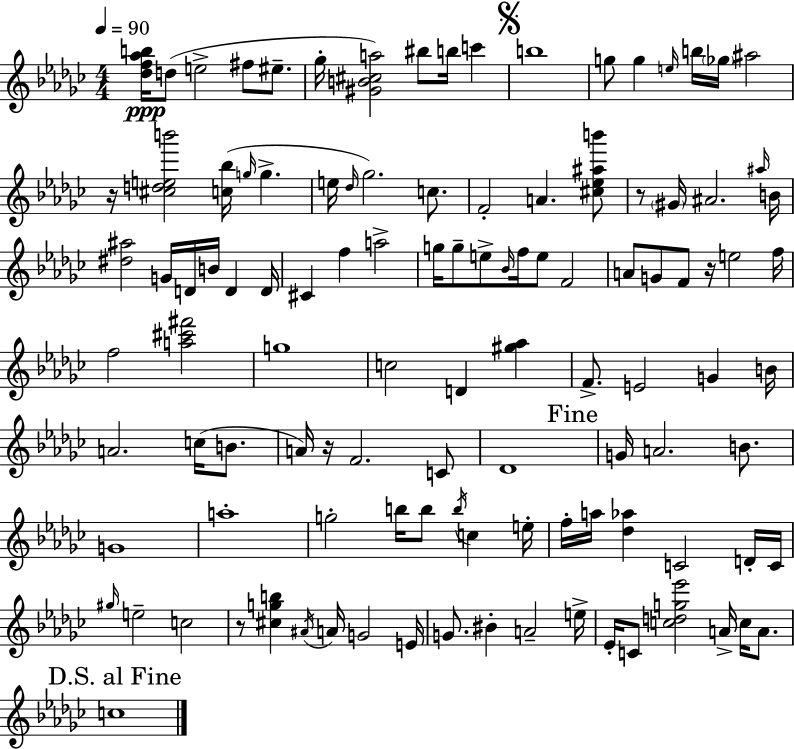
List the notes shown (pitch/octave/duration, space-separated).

[Db5,F5,Ab5,B5]/s D5/e E5/h F#5/e E#5/e. Gb5/s [G#4,B4,C#5,A5]/h B#5/e B5/s C6/q B5/w G5/e G5/q {E5/s} B5/s Gb5/s A#5/h R/s [C#5,D5,E5,B6]/h [C5,Bb5]/s {G5/s} G5/q. E5/s {Db5/s} Gb5/h. C5/e. F4/h A4/q. [C#5,Eb5,A#5,B6]/e R/e G#4/s A#4/h. {A#5/s} B4/s [D#5,A#5]/h G4/s D4/s B4/s D4/q D4/s C#4/q F5/q A5/h G5/s G5/e E5/e {Bb4/s} F5/s E5/e F4/h A4/e G4/e F4/e R/s E5/h F5/s F5/h [A5,C#6,F#6]/h G5/w C5/h D4/q [G#5,Ab5]/q F4/e. E4/h G4/q B4/s A4/h. C5/s B4/e. A4/s R/s F4/h. C4/e Db4/w G4/s A4/h. B4/e. G4/w A5/w G5/h B5/s B5/e {B5/s} C5/q E5/s F5/s A5/s [Db5,Ab5]/q C4/h D4/s C4/s {G#5/s} E5/h C5/h R/e [C#5,G5,B5]/q {A#4/s} A4/s G4/h E4/s G4/e. B#4/q A4/h E5/s Eb4/s C4/e [C5,D5,G5,Eb6]/h A4/s C5/s A4/e. C5/w